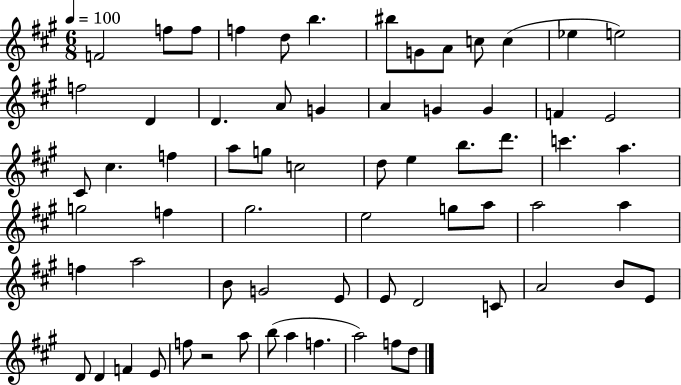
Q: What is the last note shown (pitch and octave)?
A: D5